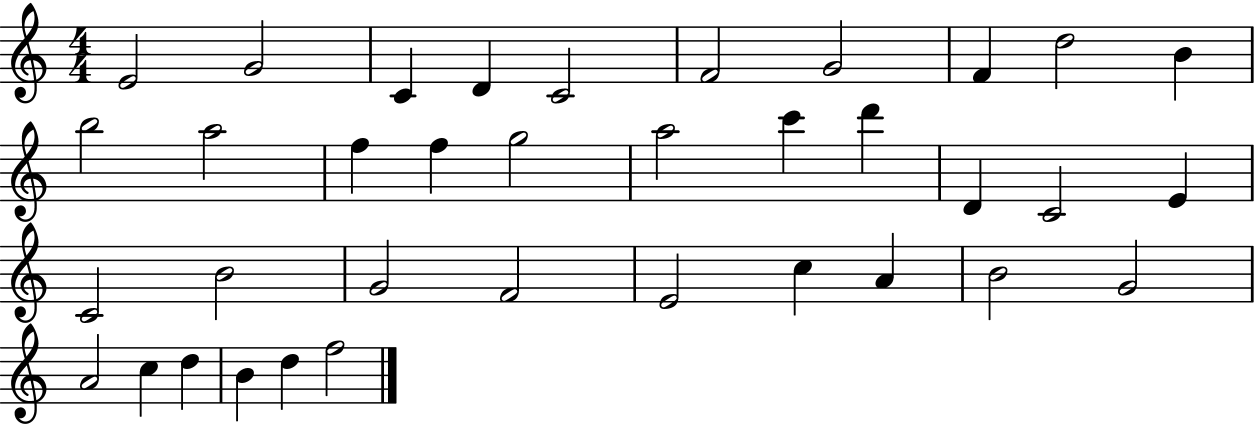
X:1
T:
M:4/4
L:1/8
K:C
E4 G4 | C2 D2 C4 | F4 G4 | F2 d4 B2 |
b4 a4 | f2 f2 g4 | a4 c'2 d'2 | D2 C4 E2 |
C4 B4 | G4 F4 | E4 c2 A2 | B4 G4 |
A4 c2 d2 | B2 d2 f4 |]